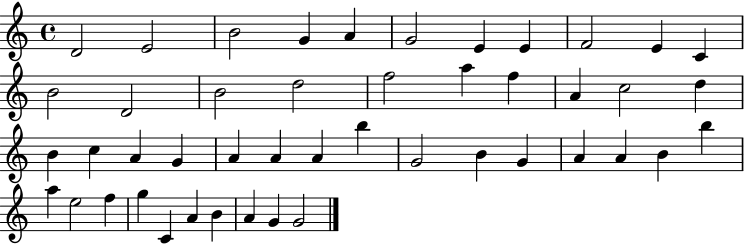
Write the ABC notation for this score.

X:1
T:
M:C
L:1/8
K:C
D4 E4 | B4 G2 A2 | G4 E2 E2 | F4 E2 C2 |
B4 D4 | B4 d4 | f4 a2 f2 | A2 c4 d2 |
B2 c2 A2 G2 | A2 A2 A2 b2 | G4 B2 G2 | A2 A2 B2 b2 |
a2 e4 f2 | g2 C2 A2 B2 | A2 G2 G4 |]